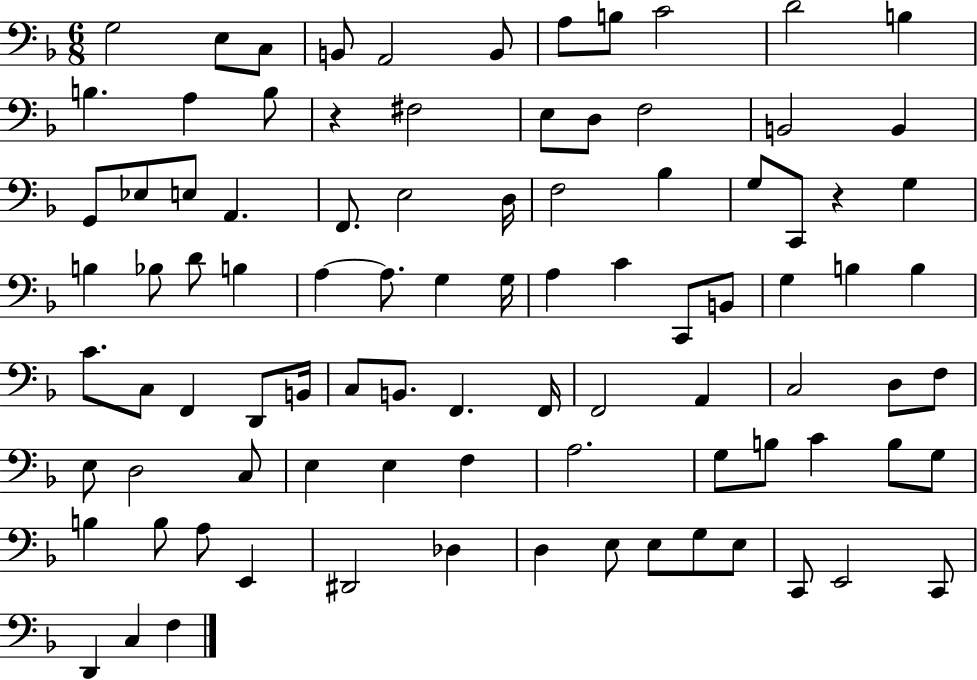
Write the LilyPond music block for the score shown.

{
  \clef bass
  \numericTimeSignature
  \time 6/8
  \key f \major
  g2 e8 c8 | b,8 a,2 b,8 | a8 b8 c'2 | d'2 b4 | \break b4. a4 b8 | r4 fis2 | e8 d8 f2 | b,2 b,4 | \break g,8 ees8 e8 a,4. | f,8. e2 d16 | f2 bes4 | g8 c,8 r4 g4 | \break b4 bes8 d'8 b4 | a4~ a8. g4 g16 | a4 c'4 c,8 b,8 | g4 b4 b4 | \break c'8. c8 f,4 d,8 b,16 | c8 b,8. f,4. f,16 | f,2 a,4 | c2 d8 f8 | \break e8 d2 c8 | e4 e4 f4 | a2. | g8 b8 c'4 b8 g8 | \break b4 b8 a8 e,4 | dis,2 des4 | d4 e8 e8 g8 e8 | c,8 e,2 c,8 | \break d,4 c4 f4 | \bar "|."
}